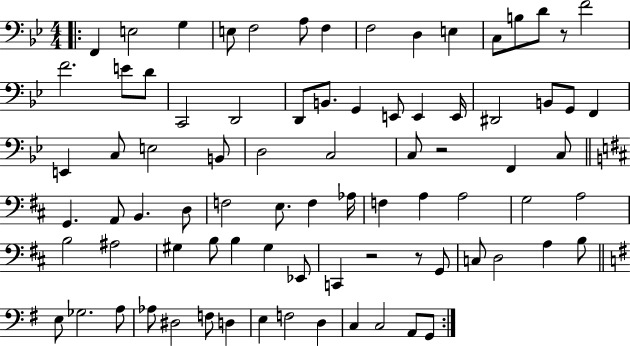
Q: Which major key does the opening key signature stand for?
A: Bb major